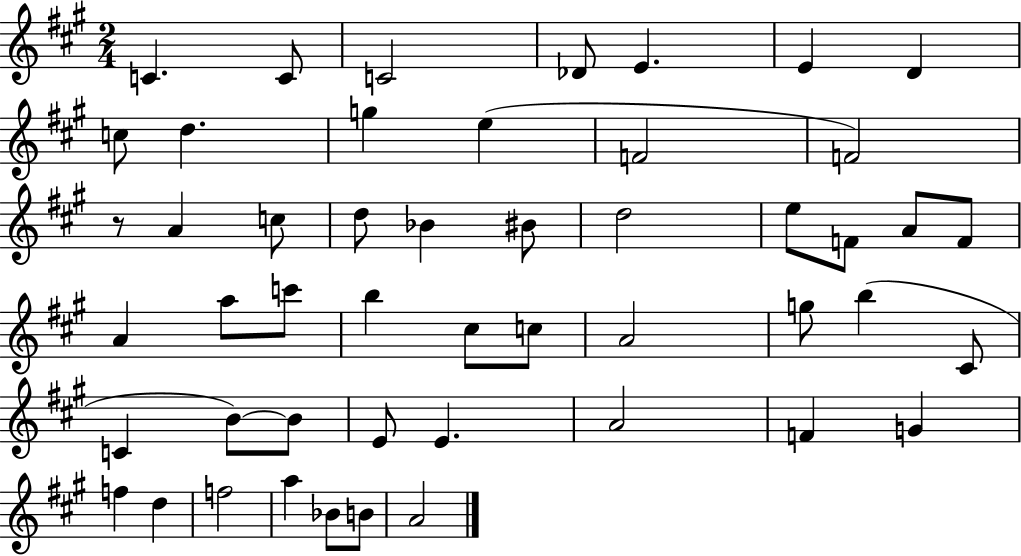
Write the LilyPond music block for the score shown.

{
  \clef treble
  \numericTimeSignature
  \time 2/4
  \key a \major
  c'4. c'8 | c'2 | des'8 e'4. | e'4 d'4 | \break c''8 d''4. | g''4 e''4( | f'2 | f'2) | \break r8 a'4 c''8 | d''8 bes'4 bis'8 | d''2 | e''8 f'8 a'8 f'8 | \break a'4 a''8 c'''8 | b''4 cis''8 c''8 | a'2 | g''8 b''4( cis'8 | \break c'4 b'8~) b'8 | e'8 e'4. | a'2 | f'4 g'4 | \break f''4 d''4 | f''2 | a''4 bes'8 b'8 | a'2 | \break \bar "|."
}